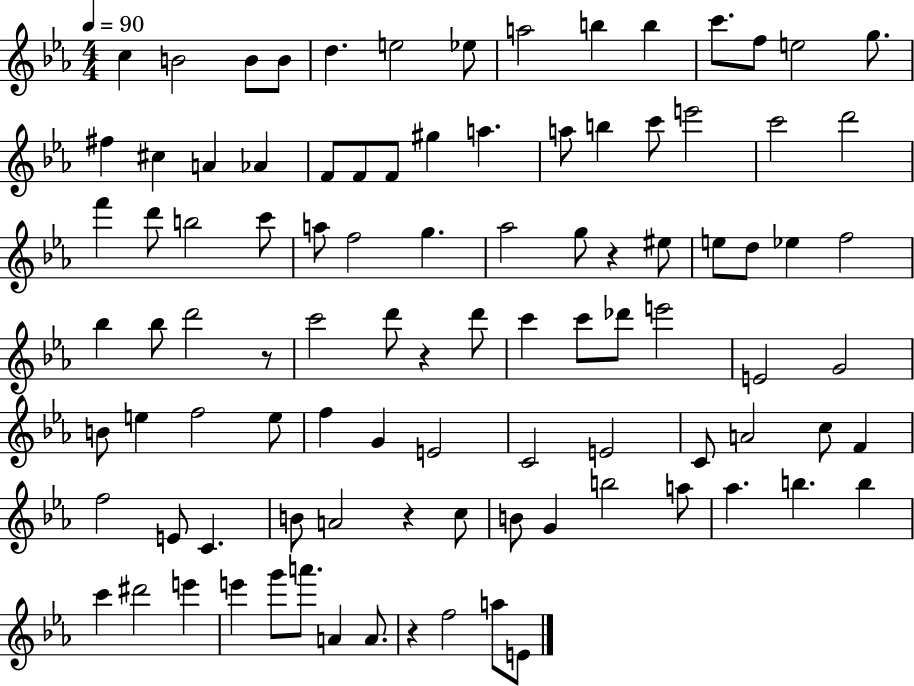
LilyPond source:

{
  \clef treble
  \numericTimeSignature
  \time 4/4
  \key ees \major
  \tempo 4 = 90
  c''4 b'2 b'8 b'8 | d''4. e''2 ees''8 | a''2 b''4 b''4 | c'''8. f''8 e''2 g''8. | \break fis''4 cis''4 a'4 aes'4 | f'8 f'8 f'8 gis''4 a''4. | a''8 b''4 c'''8 e'''2 | c'''2 d'''2 | \break f'''4 d'''8 b''2 c'''8 | a''8 f''2 g''4. | aes''2 g''8 r4 eis''8 | e''8 d''8 ees''4 f''2 | \break bes''4 bes''8 d'''2 r8 | c'''2 d'''8 r4 d'''8 | c'''4 c'''8 des'''8 e'''2 | e'2 g'2 | \break b'8 e''4 f''2 e''8 | f''4 g'4 e'2 | c'2 e'2 | c'8 a'2 c''8 f'4 | \break f''2 e'8 c'4. | b'8 a'2 r4 c''8 | b'8 g'4 b''2 a''8 | aes''4. b''4. b''4 | \break c'''4 dis'''2 e'''4 | e'''4 g'''8 a'''8. a'4 a'8. | r4 f''2 a''8 e'8 | \bar "|."
}